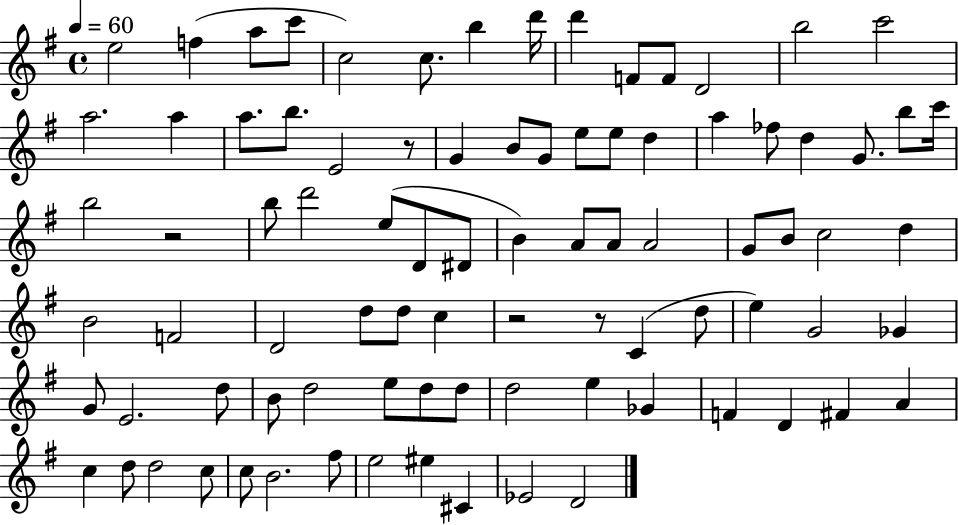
X:1
T:
M:C
L:1/8
Q:1/4=60
K:G
e4 (=f2 a c' | c4) c3/2 b2 d'/2 | d'2 =F =F D4 | b4 c'4 |
a6 a2 | a3/2 b3/2 E4 z | G2 B G e e d2 | a2 _f d2 G3/2 b c'/2 |
b4 z4 | b d'4 (e D ^D | B2) A A A4 | G B c4 d2 |
B4 =F4 | D4 d d c2 | z4 z (C2 d | e2) G4 _G2 |
G E6 d | B d4 e d d | d4 e2 _G2 | =F2 D2 ^F2 A2 |
c2 d d4 c | c B6 f | e4 ^e2 ^C2 | _E4 D4 |]